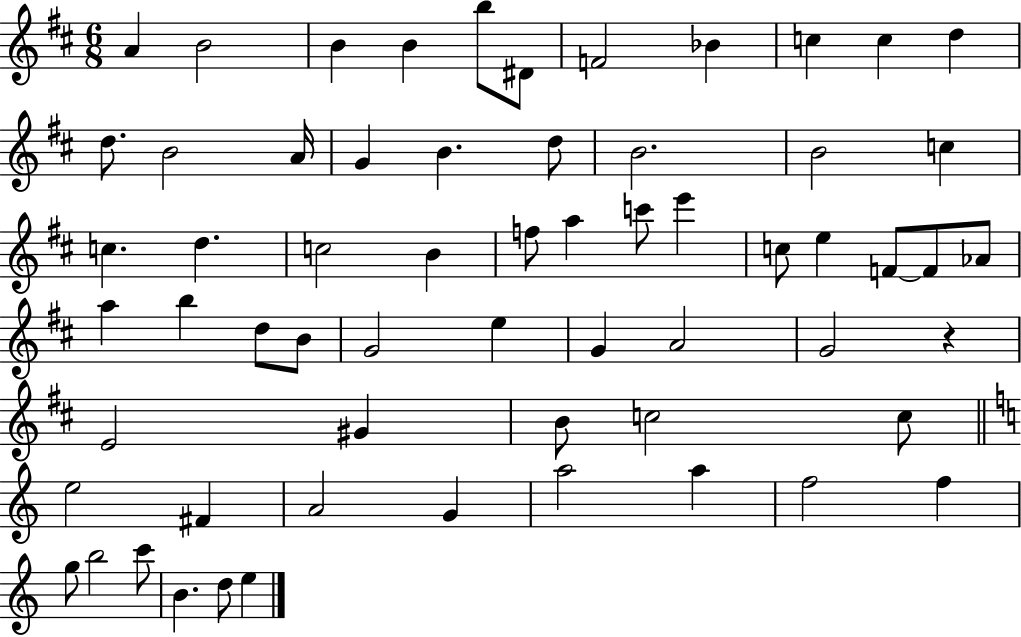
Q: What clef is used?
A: treble